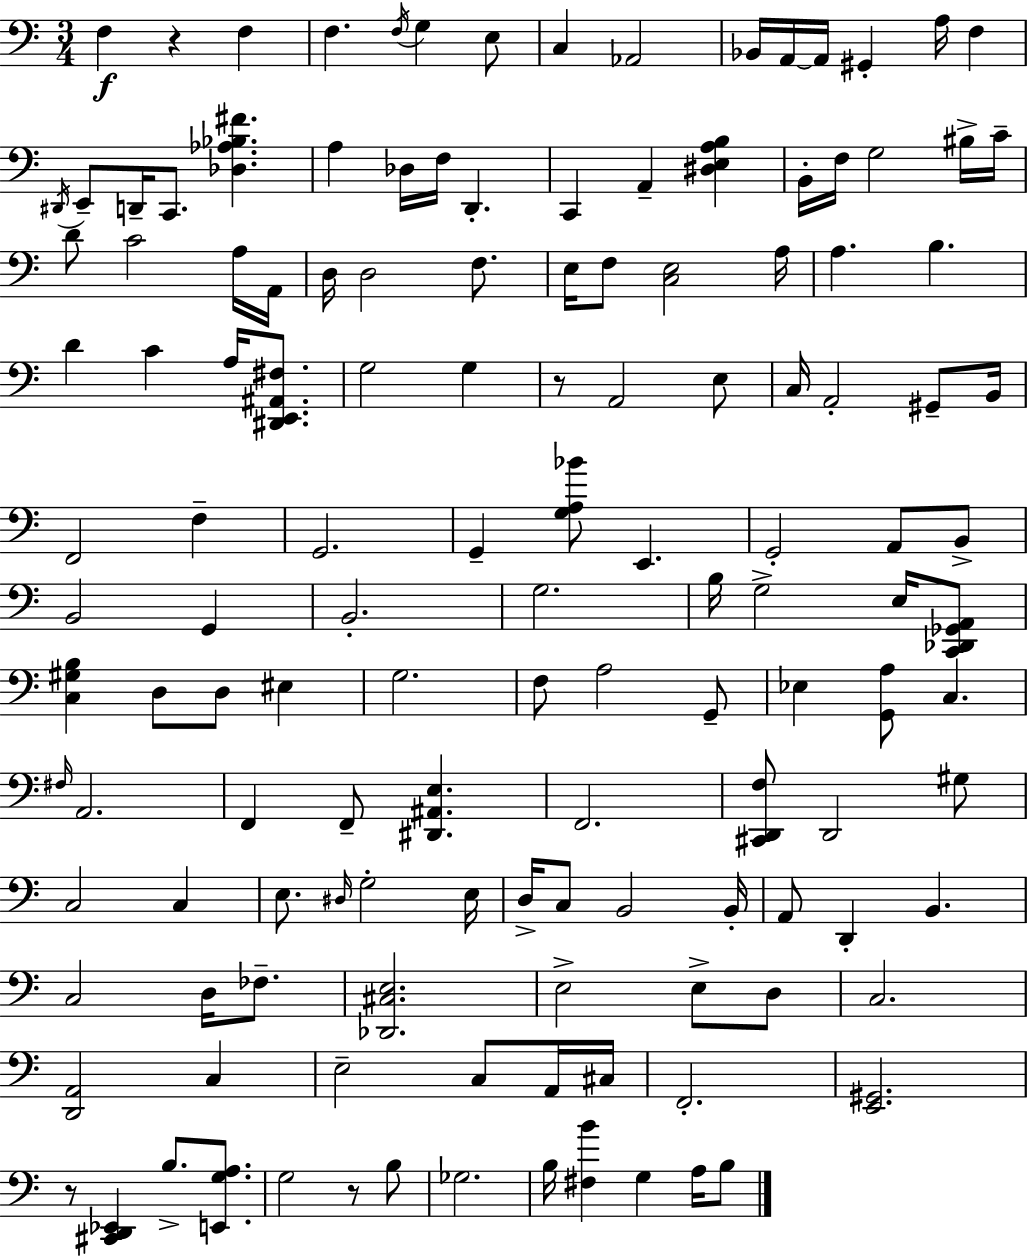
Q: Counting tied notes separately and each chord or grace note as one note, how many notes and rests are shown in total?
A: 137